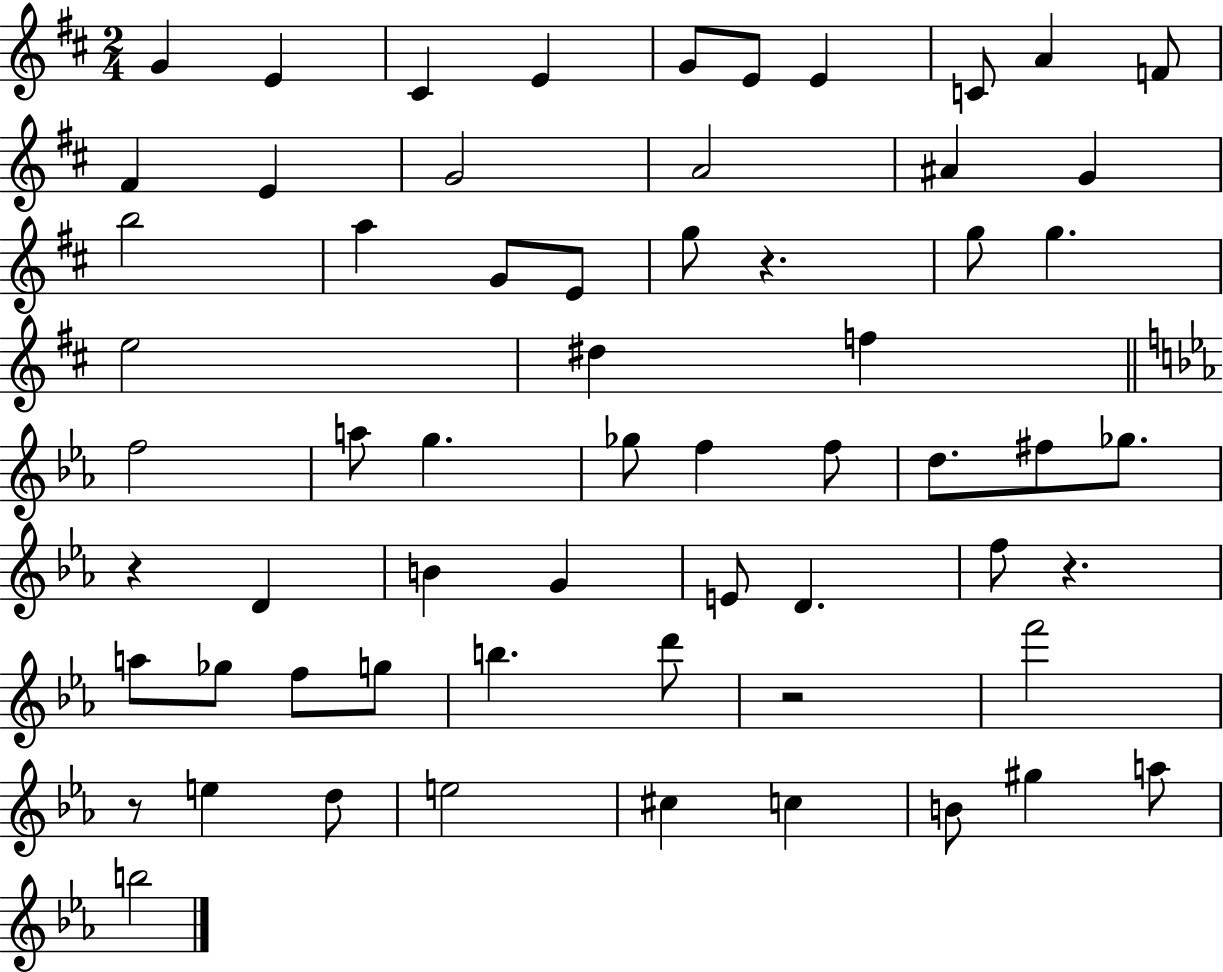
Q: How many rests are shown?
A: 5